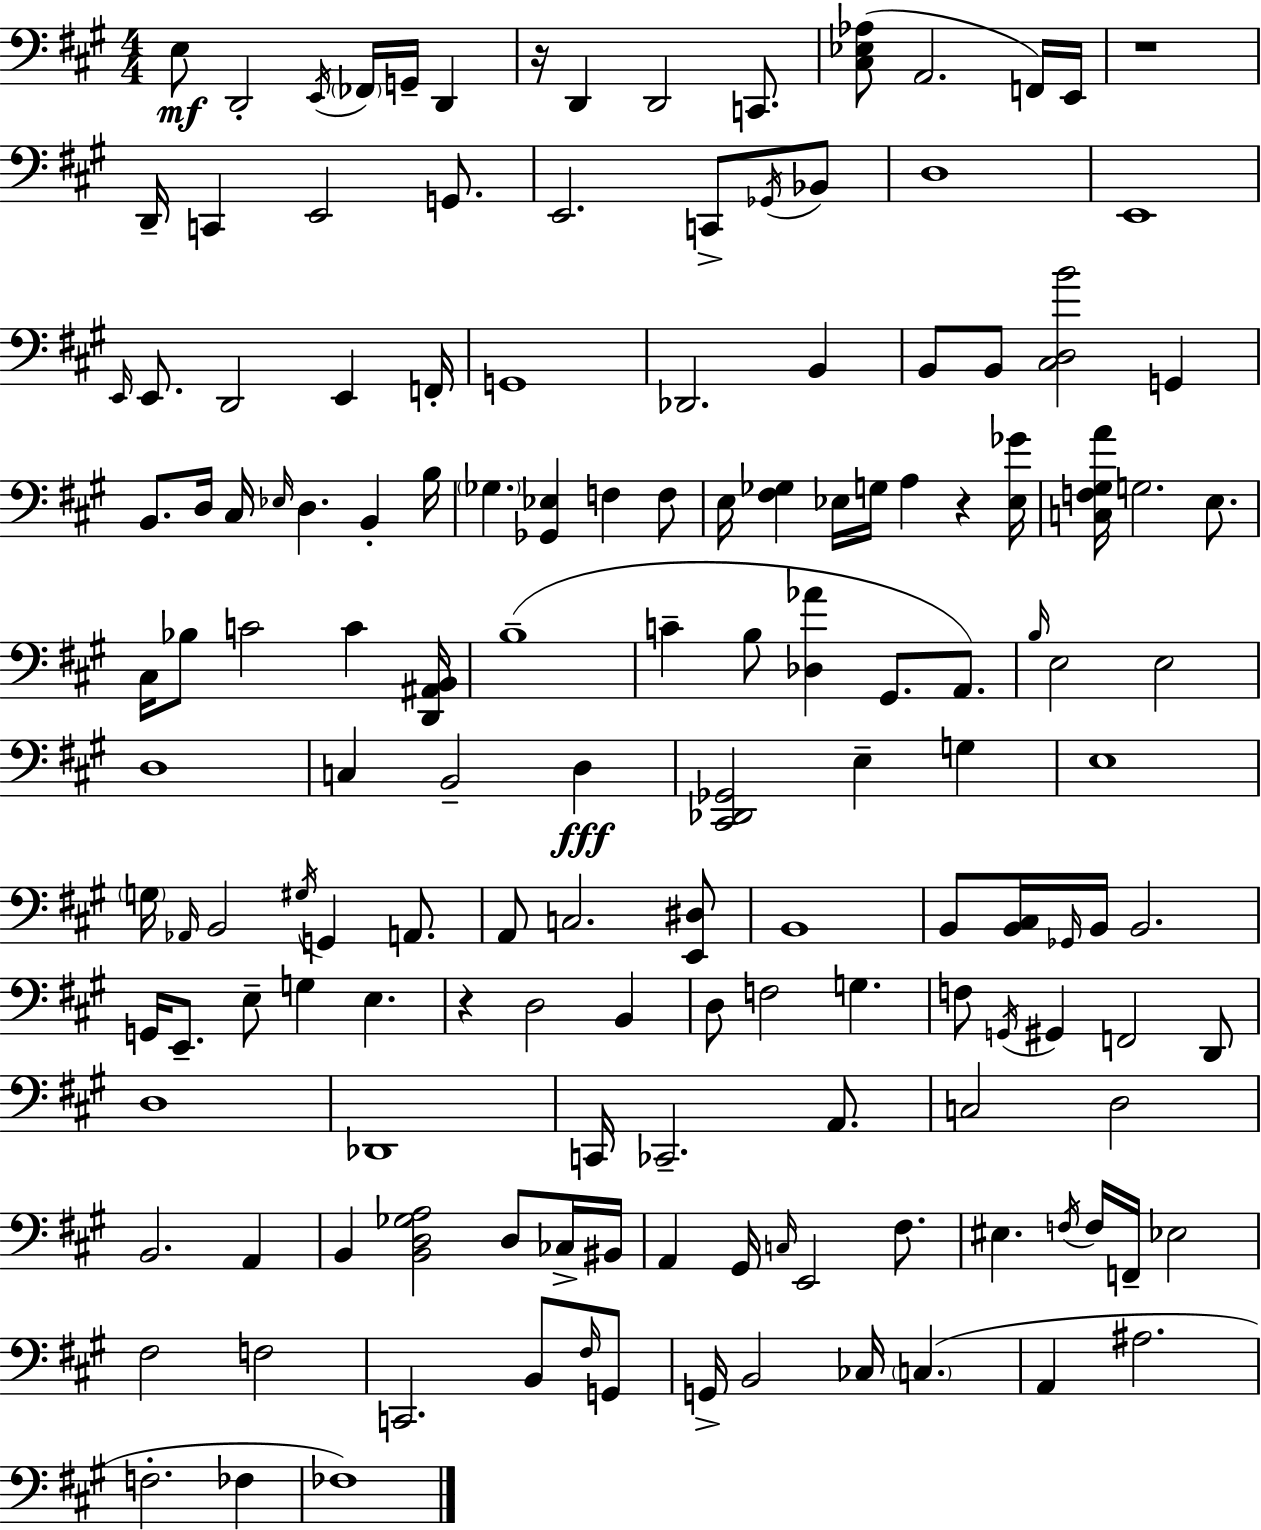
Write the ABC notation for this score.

X:1
T:
M:4/4
L:1/8
K:A clef=bass
!mf!E, .D,,4 {/E,,/2} _F,,/2 !tenuto!=G,,/2 D,,2 | z/2 D,,2 D,,4 =C,,3/2 | ([C,_E,_A,] =A,,6 =F,,/2) =E,,/2 | z8 |
!tenuto!D,,/2 =C,,2 E,,4 =G,,3/2 | E,,6 !accent!=C,, {/_G,,/2} _B,, | D,8 | E,,8 |
{E,,/2} E,,3/2 D,,4 E,,2 .=F,,/2 | =G,,8 | _D,,6 B,,2 | B,, B,, [C,D,B]4 =G,,2 |
B,,3/2 D,/2 C,/2 {_E,/2} D,3 .B,,2 B,/2 | _G,3 [_G,,_E,]2 =F,2 =F, | E,/2 [F,_G,]2 _E,/2 =G,/2 A,2 z2 [_E,_G]/2 | [=C,=F,G,A]/2 =G,6 E,3/2 |
C,/2 _B, =C4 =C2 [D,,^A,,=B,,]/2 | (!tenuto!B,8 | !tenuto!=C2 B, [_D,_A]2 G,,3/2 =A,,3/2) | {B,/2} E,4 E,4 |
D,8 | =C,2 !tenuto!B,,4 !fff!D,2 | [C,,_D,,_G,,]4 !tenuto!E,2 =G,2 | E,8 |
=G,/2 {_A,,/2} B,,4 {/^G,/2} =G,,2 =A,,3/2 | A,, =C,6 [E,,^D,] | B,,8 | B,, [B,,C,]/2 {_G,,/2} B,,/2 B,,6 |
=G,,/2 !tenuto!E,,3/2 !tenuto!E, =G,2 E,3 | z2 D,4 B,,2 | D, =F,4 =G,3 | =F, {/=G,,/2} ^G,,2 =F,,4 D,, |
D,8 | _D,,8 | =C,,/2 !tenuto!_C,,6 A,,3/2 | =C,4 D,4 |
B,,6 A,,2 | B,,2 [B,,D,_G,A,]4 D, !accent!_C,/2 ^B,,/2 | A,,2 G,,/2 {=C,/2} E,,4 F,3/2 | ^E,3 {/=F,/2} =F,/2 !tenuto!=F,,/2 _E,4 |
F,4 =F,4 | =C,,6 B,, {F,/2} =G,, | !accent!=G,,/2 B,,4 _C,/2 (=C,3 | A,,2 ^A,6 |
.=F,6 _F,2 | _F,8) |]